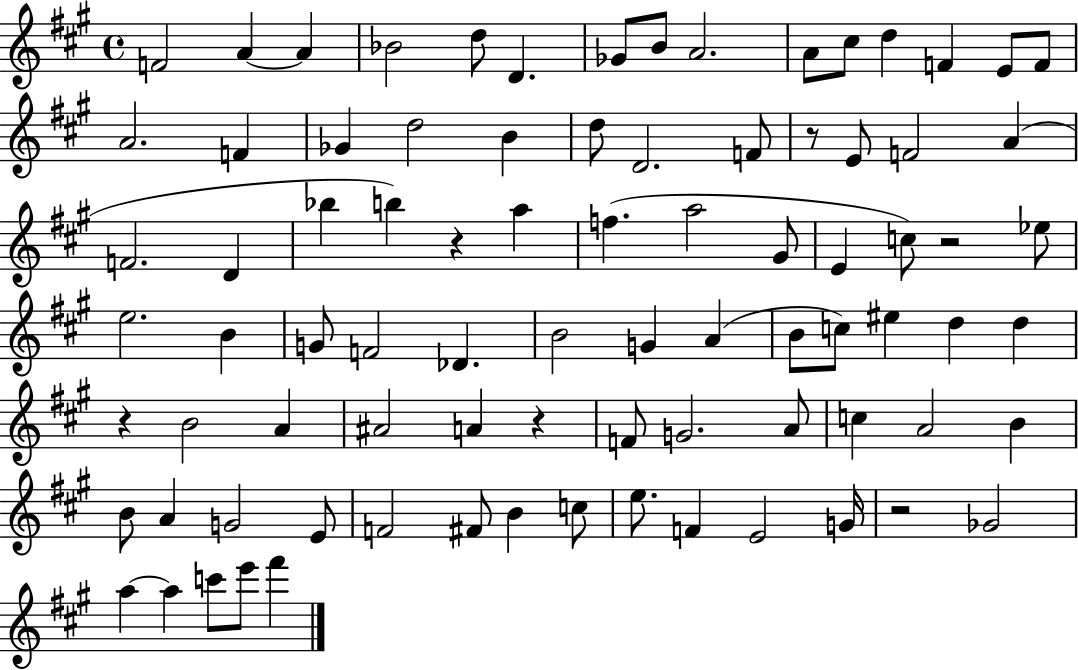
F4/h A4/q A4/q Bb4/h D5/e D4/q. Gb4/e B4/e A4/h. A4/e C#5/e D5/q F4/q E4/e F4/e A4/h. F4/q Gb4/q D5/h B4/q D5/e D4/h. F4/e R/e E4/e F4/h A4/q F4/h. D4/q Bb5/q B5/q R/q A5/q F5/q. A5/h G#4/e E4/q C5/e R/h Eb5/e E5/h. B4/q G4/e F4/h Db4/q. B4/h G4/q A4/q B4/e C5/e E#5/q D5/q D5/q R/q B4/h A4/q A#4/h A4/q R/q F4/e G4/h. A4/e C5/q A4/h B4/q B4/e A4/q G4/h E4/e F4/h F#4/e B4/q C5/e E5/e. F4/q E4/h G4/s R/h Gb4/h A5/q A5/q C6/e E6/e F#6/q